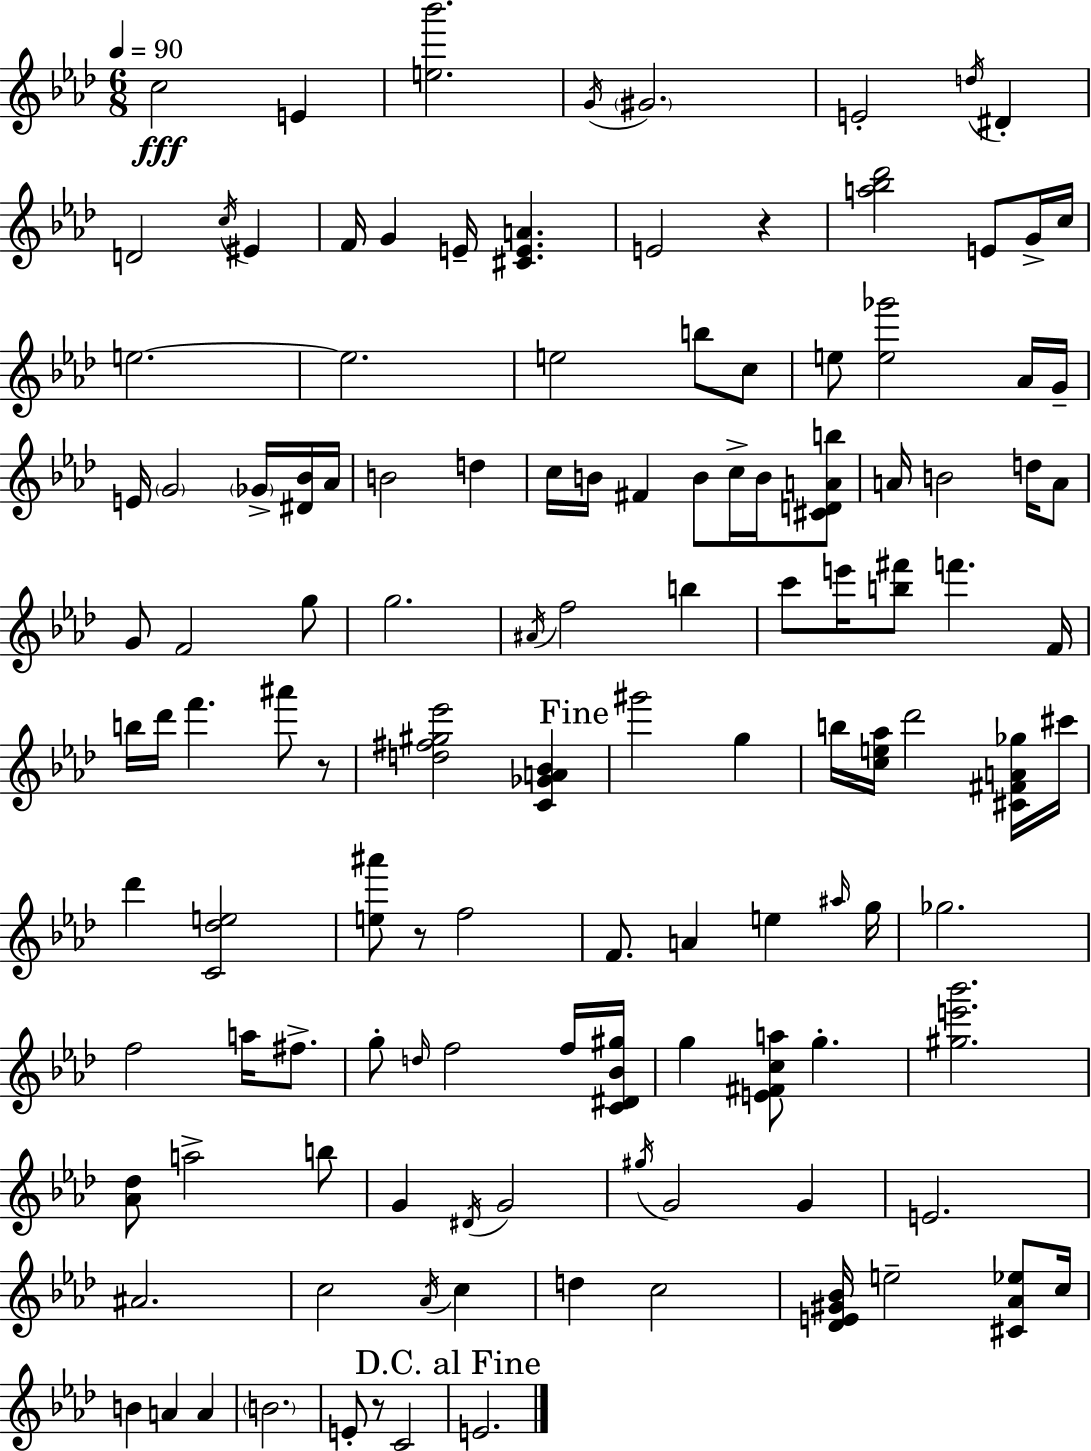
C5/h E4/q [E5,Bb6]/h. {G4/s} G#4/h. E4/h {D5/s} D#4/q D4/h {C5/s} E#4/q F4/s G4/q E4/s [C#4,E4,A4]/q. E4/h R/q [A5,Bb5,Db6]/h E4/e G4/s C5/s E5/h. E5/h. E5/h B5/e C5/e E5/e [E5,Gb6]/h Ab4/s G4/s E4/s G4/h Gb4/s [D#4,Bb4]/s Ab4/s B4/h D5/q C5/s B4/s F#4/q B4/e C5/s B4/s [C#4,D4,A4,B5]/e A4/s B4/h D5/s A4/e G4/e F4/h G5/e G5/h. {A#4/s} F5/h B5/q C6/e E6/s [B5,F#6]/e F6/q. F4/s B5/s Db6/s F6/q. A#6/e R/e [D5,F#5,G#5,Eb6]/h [C4,Gb4,A4,Bb4]/q G#6/h G5/q B5/s [C5,E5,Ab5]/s Db6/h [C#4,F#4,A4,Gb5]/s C#6/s Db6/q [C4,Db5,E5]/h [E5,A#6]/e R/e F5/h F4/e. A4/q E5/q {A#5/s} G5/s Gb5/h. F5/h A5/s F#5/e. G5/e {D5/s} F5/h F5/s [C4,D#4,Bb4,G#5]/s G5/q [E4,F#4,C5,A5]/e G5/q. [G#5,E6,Bb6]/h. [Ab4,Db5]/e A5/h B5/e G4/q {D#4/s} G4/h {G#5/s} G4/h G4/q E4/h. A#4/h. C5/h {Ab4/s} C5/q D5/q C5/h [Db4,E4,G#4,Bb4]/s E5/h [C#4,Ab4,Eb5]/e C5/s B4/q A4/q A4/q B4/h. E4/e R/e C4/h E4/h.